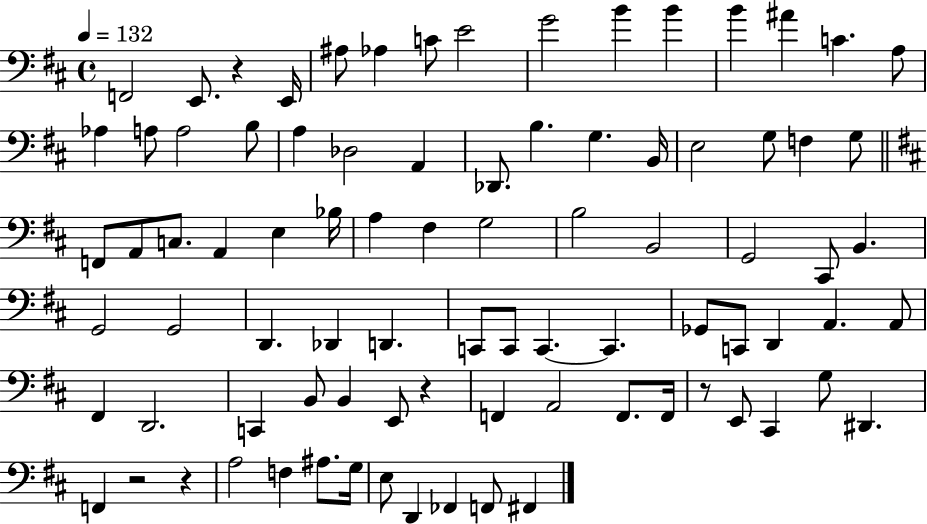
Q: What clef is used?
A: bass